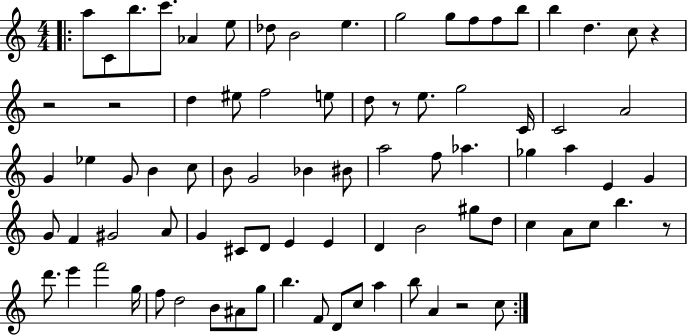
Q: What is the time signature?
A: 4/4